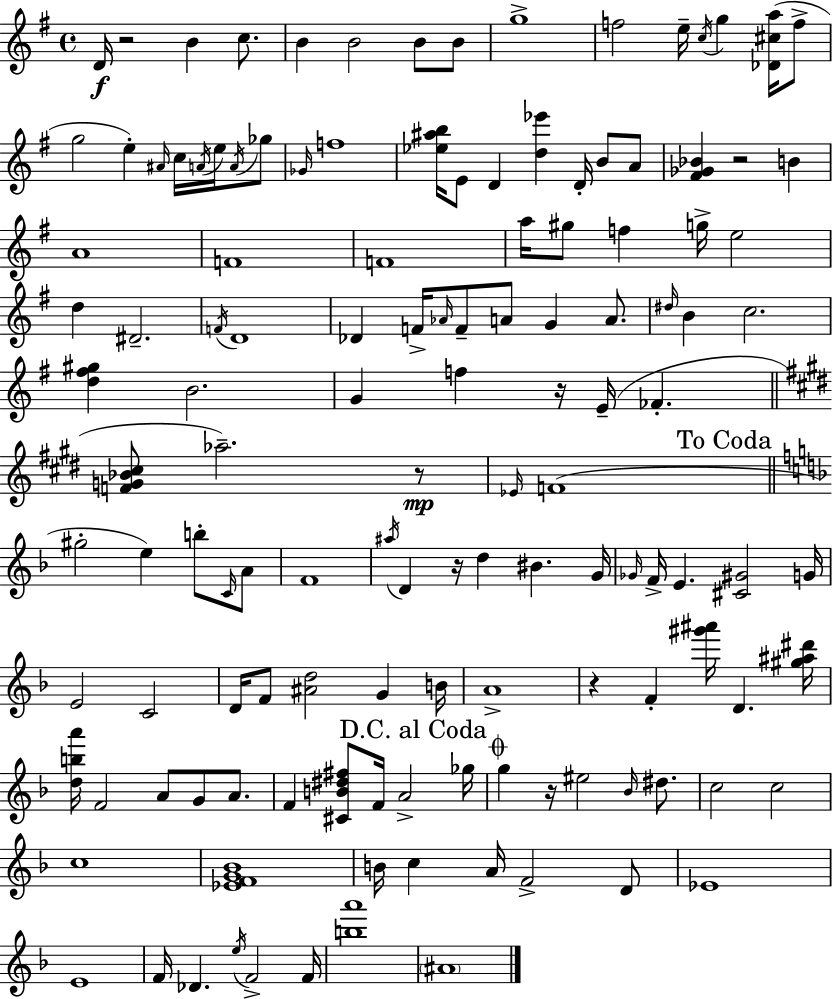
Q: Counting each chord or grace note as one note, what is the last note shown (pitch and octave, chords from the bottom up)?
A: A#4